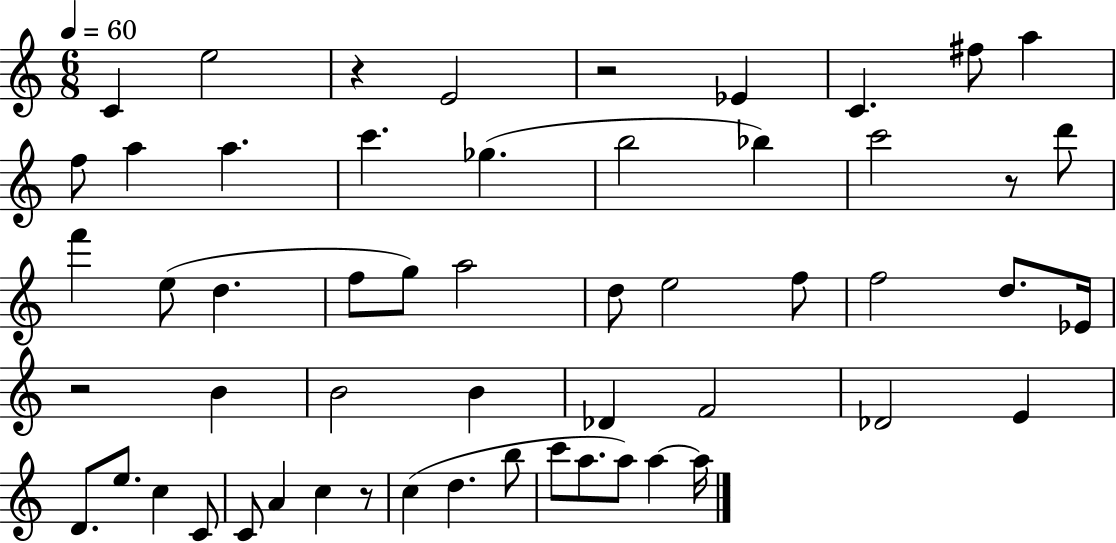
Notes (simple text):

C4/q E5/h R/q E4/h R/h Eb4/q C4/q. F#5/e A5/q F5/e A5/q A5/q. C6/q. Gb5/q. B5/h Bb5/q C6/h R/e D6/e F6/q E5/e D5/q. F5/e G5/e A5/h D5/e E5/h F5/e F5/h D5/e. Eb4/s R/h B4/q B4/h B4/q Db4/q F4/h Db4/h E4/q D4/e. E5/e. C5/q C4/e C4/e A4/q C5/q R/e C5/q D5/q. B5/e C6/e A5/e. A5/e A5/q A5/s